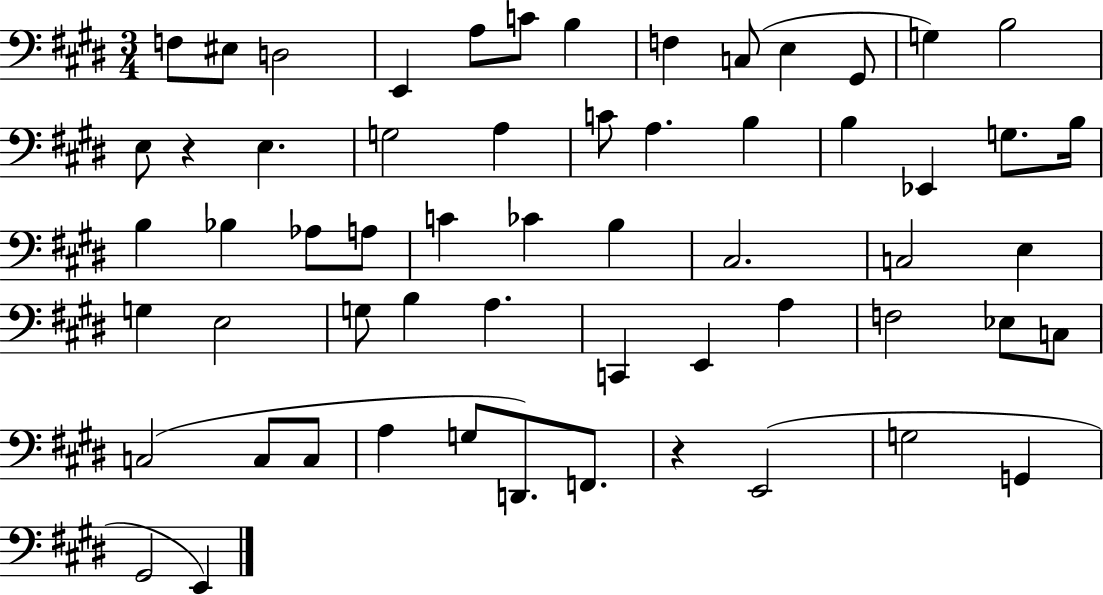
F3/e E#3/e D3/h E2/q A3/e C4/e B3/q F3/q C3/e E3/q G#2/e G3/q B3/h E3/e R/q E3/q. G3/h A3/q C4/e A3/q. B3/q B3/q Eb2/q G3/e. B3/s B3/q Bb3/q Ab3/e A3/e C4/q Cb4/q B3/q C#3/h. C3/h E3/q G3/q E3/h G3/e B3/q A3/q. C2/q E2/q A3/q F3/h Eb3/e C3/e C3/h C3/e C3/e A3/q G3/e D2/e. F2/e. R/q E2/h G3/h G2/q G#2/h E2/q